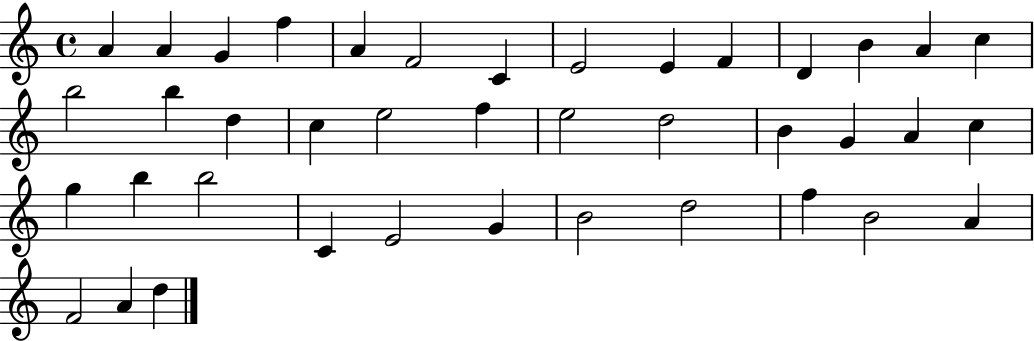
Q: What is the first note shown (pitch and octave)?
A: A4